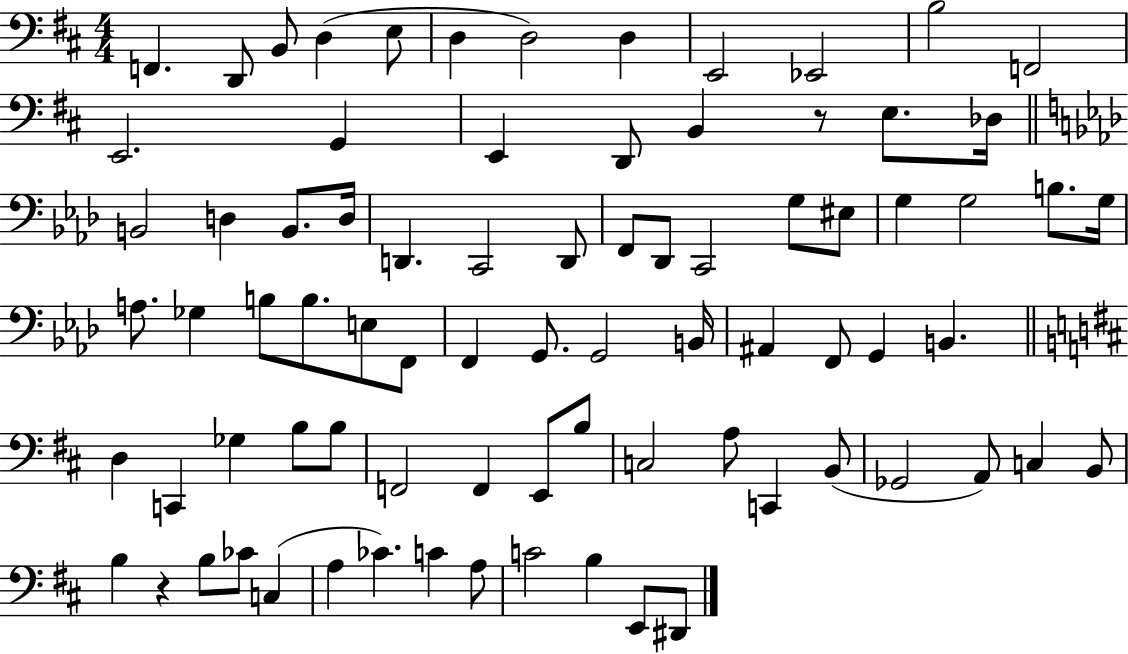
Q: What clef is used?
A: bass